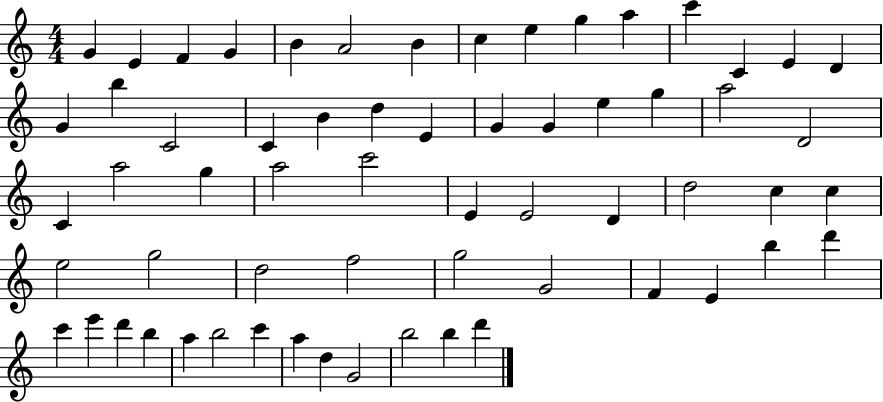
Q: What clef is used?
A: treble